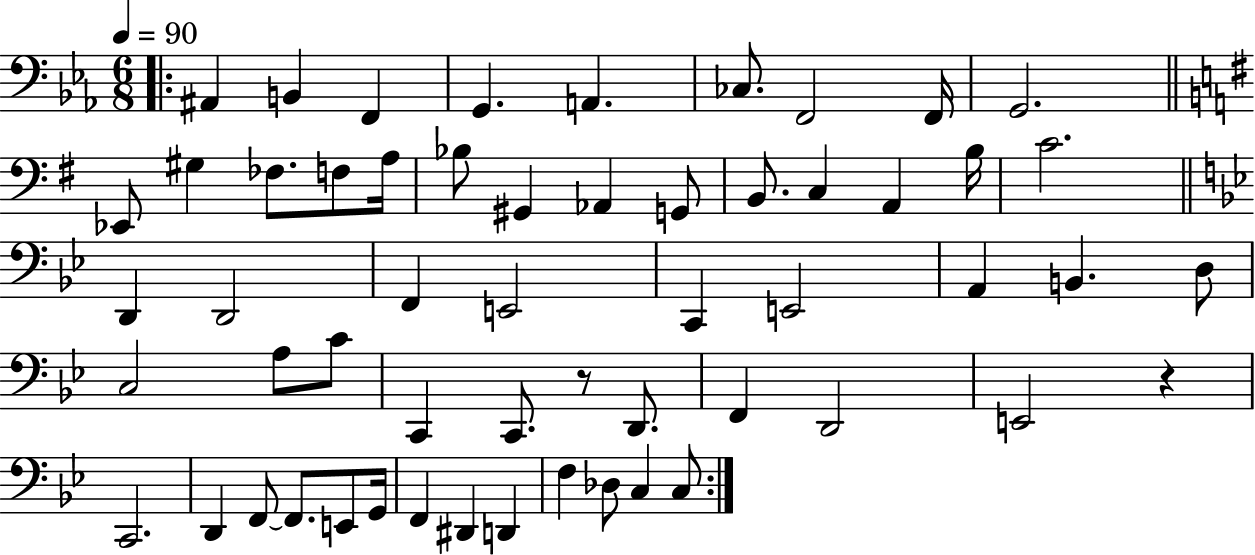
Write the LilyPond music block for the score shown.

{
  \clef bass
  \numericTimeSignature
  \time 6/8
  \key ees \major
  \tempo 4 = 90
  \repeat volta 2 { \bar ".|:" ais,4 b,4 f,4 | g,4. a,4. | ces8. f,2 f,16 | g,2. | \break \bar "||" \break \key e \minor ees,8 gis4 fes8. f8 a16 | bes8 gis,4 aes,4 g,8 | b,8. c4 a,4 b16 | c'2. | \break \bar "||" \break \key g \minor d,4 d,2 | f,4 e,2 | c,4 e,2 | a,4 b,4. d8 | \break c2 a8 c'8 | c,4 c,8. r8 d,8. | f,4 d,2 | e,2 r4 | \break c,2. | d,4 f,8~ f,8. e,8 g,16 | f,4 dis,4 d,4 | f4 des8 c4 c8 | \break }
}